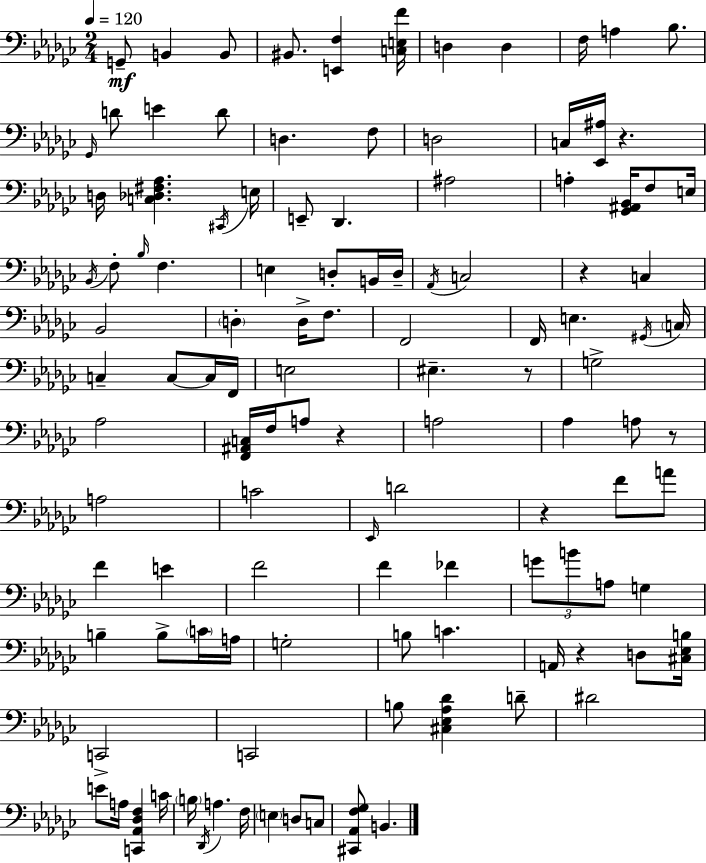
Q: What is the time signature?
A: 2/4